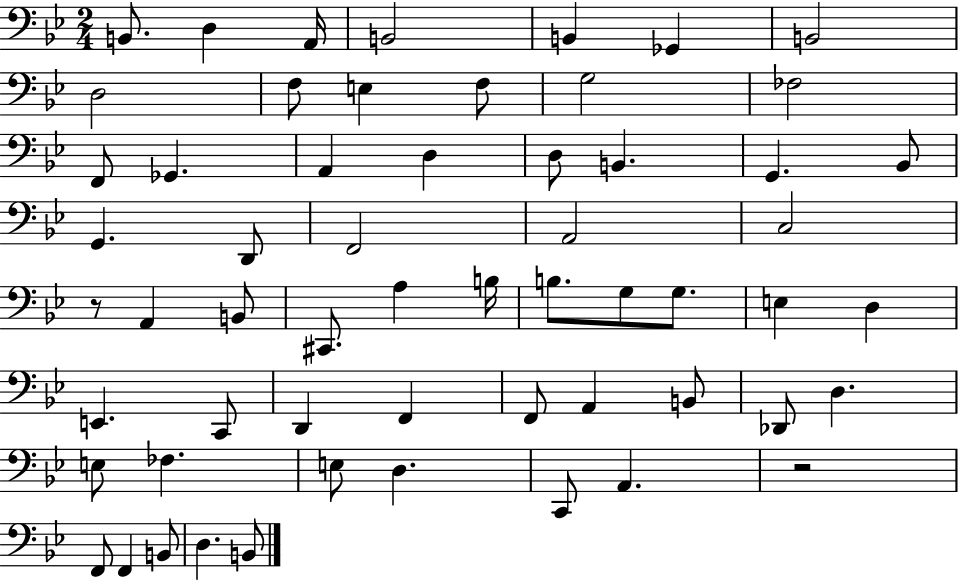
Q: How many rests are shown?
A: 2